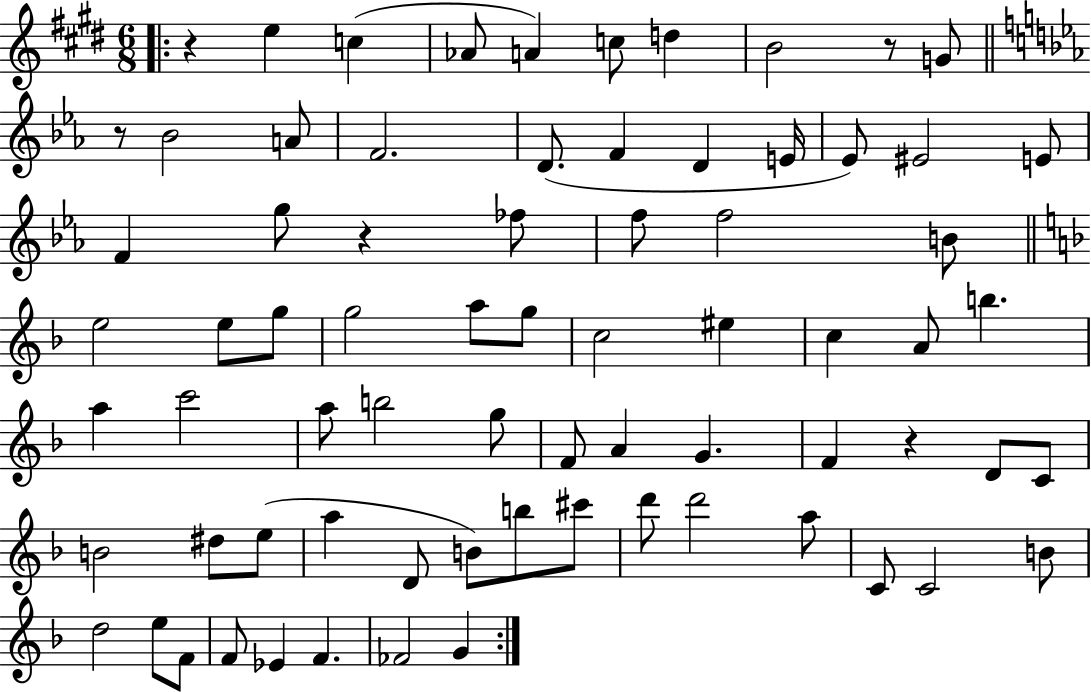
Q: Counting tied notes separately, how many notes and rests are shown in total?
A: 73